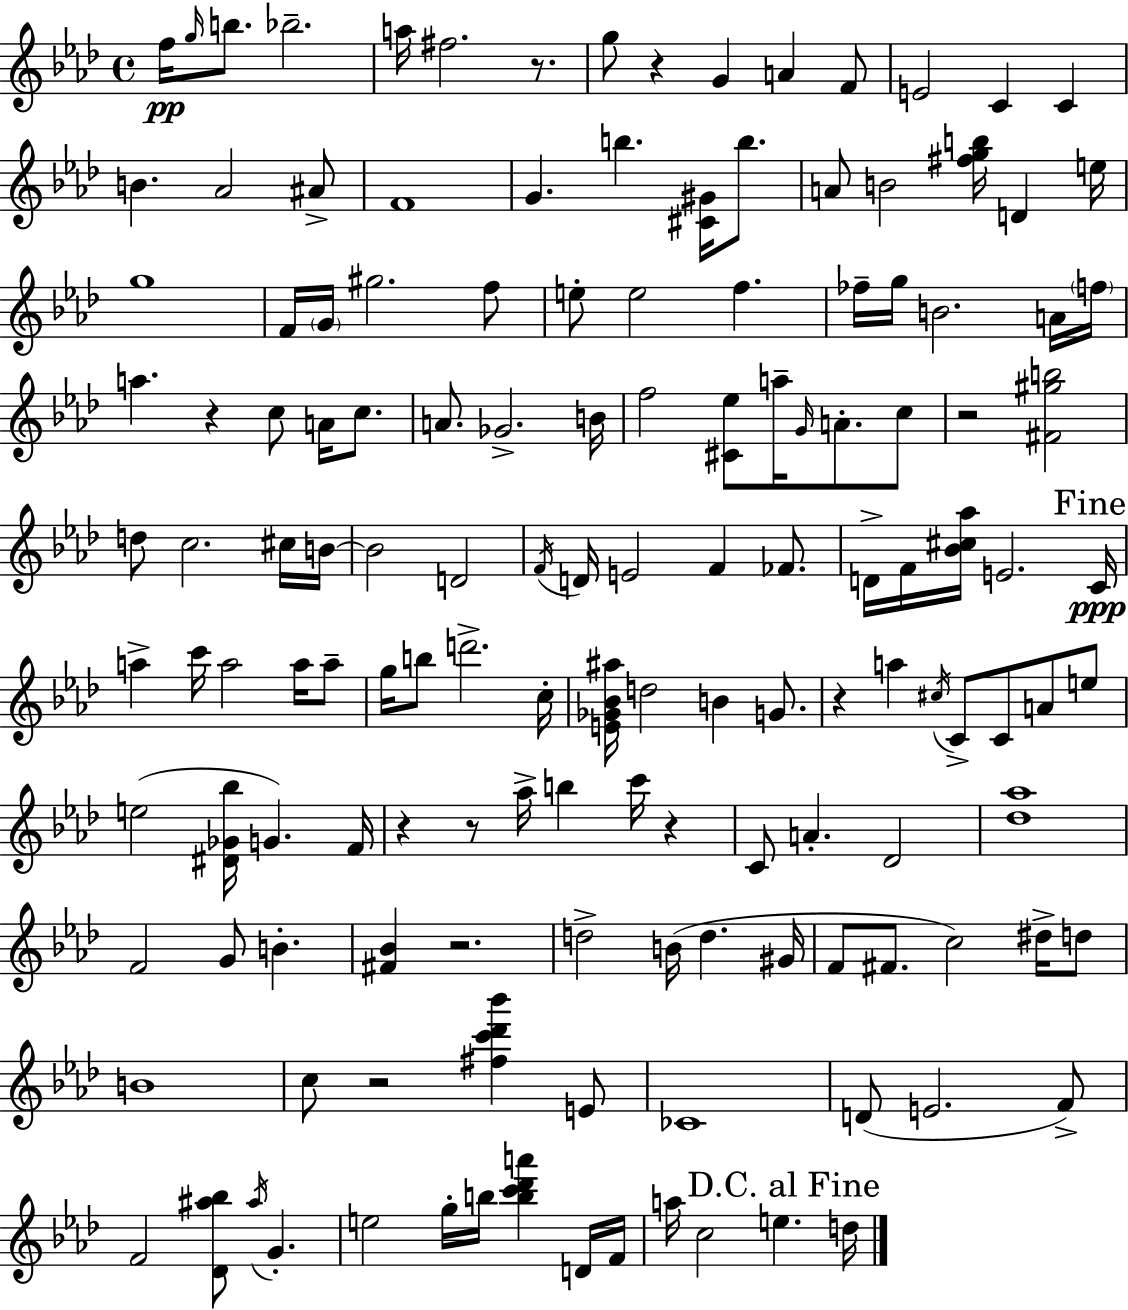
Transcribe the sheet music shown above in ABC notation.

X:1
T:
M:C
L:1/8
K:Ab
!pp!f/2 {g/2} =b3/2 !tenuto!_b6 | =a/2 ^f6 z3/2 | g z2 G2 =A2 F | =E4 C2 C2 |
=B3 A4 !accent!^A | F8 | G3 =b3 [^C^G]/2 =b3/2 | =A =B4 [^fg=b]/2 =D2 =e/2 |
g8 | F/2 G/2 ^g6 f | .=e =e4 f3 | !tenuto!_f/2 g/2 =B6 =A/2 =f/2 |
=a3 z2 c =A/2 c3/2 | =A3/2 !accent!_G6 =B/2 | f4 [^Ce] !tenuto!=a/2 {G/2} .=A3/2 =c | z4 [^F^g=b]4 |
=d c6 ^c/2 =B/2- | =B4 =D4 | {/F/2} =D/2 =E4 F2 _F3/2 | !accent!=D/2 F/2 [B^ca]/2 =E6 !ppp!=C/2 "^Fine"|
!accent!=a2 c'/2 =a4 =a/2 !tenuto!=a | g/2 =b !accent!=d'6 .c/2 | [=E_GB^a]/2 =d4 =B2 =G3/2 | z2 =a2 {/^c/2} !accent!=C =C =A =e |
(=e4 [^D_Gb]/2 =G3) F/2 | z2 z !accent!a/2 =b2 c'/2 z2 | C .=A3 D4 | [da]8 |
F4 G .=B3 | [^FB]2 z6 | !accent!=d4 (=B/2 =d3 ^G/2 | F ^F3/2 c4) !accent!^d/2 =d |
=B8 | c z4 [^fc'd'b']2 =E | _C8 | (=D =E6 !accent!F) |
F4 [D^ab] {/^a/2} .G3 | =e4 .g/2 =b/2 [=bc'd'=a']2 =D/2 F/2 | =a/2 c4 =e3 =d/2 "^D.C. al Fine"|]